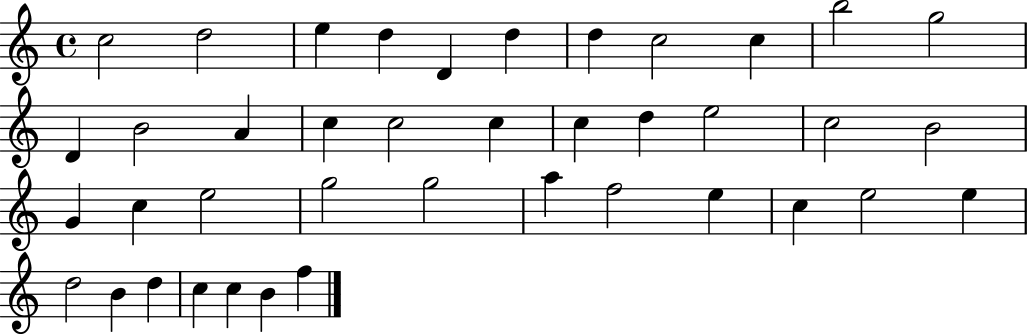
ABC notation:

X:1
T:
M:C
L:1/8
K:C
c4 d4 | e2 d2 D2 d2 | d2 c4 c2 | b4 g4 |
D2 B4 A2 | c2 c4 c2 | c2 d2 e4 | c4 B4 |
G2 c2 e4 | g4 g4 | a2 f4 e2 | c2 e4 e2 |
d4 B2 d2 | c2 c2 B2 f2 |]